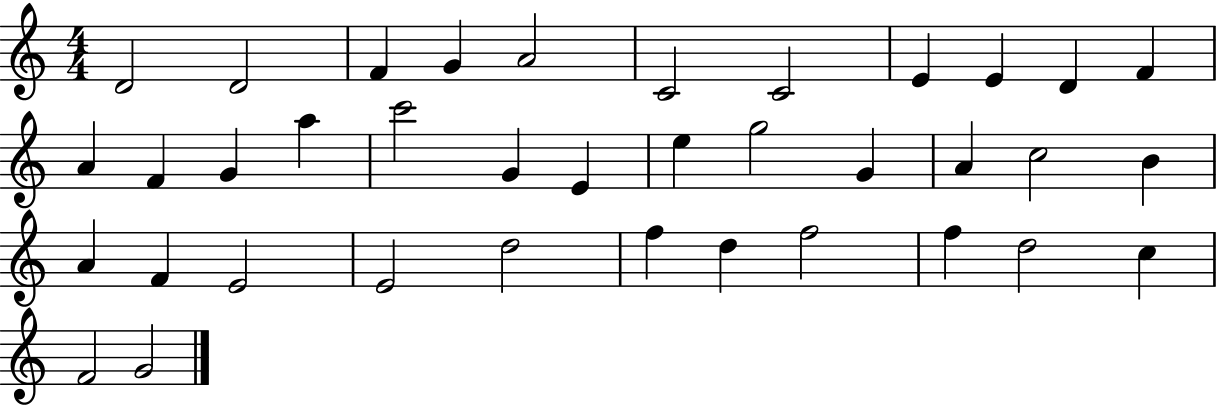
X:1
T:
M:4/4
L:1/8
K:C
D4 D4 | F2 G2 A4 | C4 C4 | E2 E2 D2 F2 |
A2 F2 G2 a2 | c'4 G2 E2 | e2 g4 G2 | A2 c4 B2 |
A2 F2 E4 | E4 d4 | f2 d2 f4 | f2 d4 c2 |
F4 G4 |]